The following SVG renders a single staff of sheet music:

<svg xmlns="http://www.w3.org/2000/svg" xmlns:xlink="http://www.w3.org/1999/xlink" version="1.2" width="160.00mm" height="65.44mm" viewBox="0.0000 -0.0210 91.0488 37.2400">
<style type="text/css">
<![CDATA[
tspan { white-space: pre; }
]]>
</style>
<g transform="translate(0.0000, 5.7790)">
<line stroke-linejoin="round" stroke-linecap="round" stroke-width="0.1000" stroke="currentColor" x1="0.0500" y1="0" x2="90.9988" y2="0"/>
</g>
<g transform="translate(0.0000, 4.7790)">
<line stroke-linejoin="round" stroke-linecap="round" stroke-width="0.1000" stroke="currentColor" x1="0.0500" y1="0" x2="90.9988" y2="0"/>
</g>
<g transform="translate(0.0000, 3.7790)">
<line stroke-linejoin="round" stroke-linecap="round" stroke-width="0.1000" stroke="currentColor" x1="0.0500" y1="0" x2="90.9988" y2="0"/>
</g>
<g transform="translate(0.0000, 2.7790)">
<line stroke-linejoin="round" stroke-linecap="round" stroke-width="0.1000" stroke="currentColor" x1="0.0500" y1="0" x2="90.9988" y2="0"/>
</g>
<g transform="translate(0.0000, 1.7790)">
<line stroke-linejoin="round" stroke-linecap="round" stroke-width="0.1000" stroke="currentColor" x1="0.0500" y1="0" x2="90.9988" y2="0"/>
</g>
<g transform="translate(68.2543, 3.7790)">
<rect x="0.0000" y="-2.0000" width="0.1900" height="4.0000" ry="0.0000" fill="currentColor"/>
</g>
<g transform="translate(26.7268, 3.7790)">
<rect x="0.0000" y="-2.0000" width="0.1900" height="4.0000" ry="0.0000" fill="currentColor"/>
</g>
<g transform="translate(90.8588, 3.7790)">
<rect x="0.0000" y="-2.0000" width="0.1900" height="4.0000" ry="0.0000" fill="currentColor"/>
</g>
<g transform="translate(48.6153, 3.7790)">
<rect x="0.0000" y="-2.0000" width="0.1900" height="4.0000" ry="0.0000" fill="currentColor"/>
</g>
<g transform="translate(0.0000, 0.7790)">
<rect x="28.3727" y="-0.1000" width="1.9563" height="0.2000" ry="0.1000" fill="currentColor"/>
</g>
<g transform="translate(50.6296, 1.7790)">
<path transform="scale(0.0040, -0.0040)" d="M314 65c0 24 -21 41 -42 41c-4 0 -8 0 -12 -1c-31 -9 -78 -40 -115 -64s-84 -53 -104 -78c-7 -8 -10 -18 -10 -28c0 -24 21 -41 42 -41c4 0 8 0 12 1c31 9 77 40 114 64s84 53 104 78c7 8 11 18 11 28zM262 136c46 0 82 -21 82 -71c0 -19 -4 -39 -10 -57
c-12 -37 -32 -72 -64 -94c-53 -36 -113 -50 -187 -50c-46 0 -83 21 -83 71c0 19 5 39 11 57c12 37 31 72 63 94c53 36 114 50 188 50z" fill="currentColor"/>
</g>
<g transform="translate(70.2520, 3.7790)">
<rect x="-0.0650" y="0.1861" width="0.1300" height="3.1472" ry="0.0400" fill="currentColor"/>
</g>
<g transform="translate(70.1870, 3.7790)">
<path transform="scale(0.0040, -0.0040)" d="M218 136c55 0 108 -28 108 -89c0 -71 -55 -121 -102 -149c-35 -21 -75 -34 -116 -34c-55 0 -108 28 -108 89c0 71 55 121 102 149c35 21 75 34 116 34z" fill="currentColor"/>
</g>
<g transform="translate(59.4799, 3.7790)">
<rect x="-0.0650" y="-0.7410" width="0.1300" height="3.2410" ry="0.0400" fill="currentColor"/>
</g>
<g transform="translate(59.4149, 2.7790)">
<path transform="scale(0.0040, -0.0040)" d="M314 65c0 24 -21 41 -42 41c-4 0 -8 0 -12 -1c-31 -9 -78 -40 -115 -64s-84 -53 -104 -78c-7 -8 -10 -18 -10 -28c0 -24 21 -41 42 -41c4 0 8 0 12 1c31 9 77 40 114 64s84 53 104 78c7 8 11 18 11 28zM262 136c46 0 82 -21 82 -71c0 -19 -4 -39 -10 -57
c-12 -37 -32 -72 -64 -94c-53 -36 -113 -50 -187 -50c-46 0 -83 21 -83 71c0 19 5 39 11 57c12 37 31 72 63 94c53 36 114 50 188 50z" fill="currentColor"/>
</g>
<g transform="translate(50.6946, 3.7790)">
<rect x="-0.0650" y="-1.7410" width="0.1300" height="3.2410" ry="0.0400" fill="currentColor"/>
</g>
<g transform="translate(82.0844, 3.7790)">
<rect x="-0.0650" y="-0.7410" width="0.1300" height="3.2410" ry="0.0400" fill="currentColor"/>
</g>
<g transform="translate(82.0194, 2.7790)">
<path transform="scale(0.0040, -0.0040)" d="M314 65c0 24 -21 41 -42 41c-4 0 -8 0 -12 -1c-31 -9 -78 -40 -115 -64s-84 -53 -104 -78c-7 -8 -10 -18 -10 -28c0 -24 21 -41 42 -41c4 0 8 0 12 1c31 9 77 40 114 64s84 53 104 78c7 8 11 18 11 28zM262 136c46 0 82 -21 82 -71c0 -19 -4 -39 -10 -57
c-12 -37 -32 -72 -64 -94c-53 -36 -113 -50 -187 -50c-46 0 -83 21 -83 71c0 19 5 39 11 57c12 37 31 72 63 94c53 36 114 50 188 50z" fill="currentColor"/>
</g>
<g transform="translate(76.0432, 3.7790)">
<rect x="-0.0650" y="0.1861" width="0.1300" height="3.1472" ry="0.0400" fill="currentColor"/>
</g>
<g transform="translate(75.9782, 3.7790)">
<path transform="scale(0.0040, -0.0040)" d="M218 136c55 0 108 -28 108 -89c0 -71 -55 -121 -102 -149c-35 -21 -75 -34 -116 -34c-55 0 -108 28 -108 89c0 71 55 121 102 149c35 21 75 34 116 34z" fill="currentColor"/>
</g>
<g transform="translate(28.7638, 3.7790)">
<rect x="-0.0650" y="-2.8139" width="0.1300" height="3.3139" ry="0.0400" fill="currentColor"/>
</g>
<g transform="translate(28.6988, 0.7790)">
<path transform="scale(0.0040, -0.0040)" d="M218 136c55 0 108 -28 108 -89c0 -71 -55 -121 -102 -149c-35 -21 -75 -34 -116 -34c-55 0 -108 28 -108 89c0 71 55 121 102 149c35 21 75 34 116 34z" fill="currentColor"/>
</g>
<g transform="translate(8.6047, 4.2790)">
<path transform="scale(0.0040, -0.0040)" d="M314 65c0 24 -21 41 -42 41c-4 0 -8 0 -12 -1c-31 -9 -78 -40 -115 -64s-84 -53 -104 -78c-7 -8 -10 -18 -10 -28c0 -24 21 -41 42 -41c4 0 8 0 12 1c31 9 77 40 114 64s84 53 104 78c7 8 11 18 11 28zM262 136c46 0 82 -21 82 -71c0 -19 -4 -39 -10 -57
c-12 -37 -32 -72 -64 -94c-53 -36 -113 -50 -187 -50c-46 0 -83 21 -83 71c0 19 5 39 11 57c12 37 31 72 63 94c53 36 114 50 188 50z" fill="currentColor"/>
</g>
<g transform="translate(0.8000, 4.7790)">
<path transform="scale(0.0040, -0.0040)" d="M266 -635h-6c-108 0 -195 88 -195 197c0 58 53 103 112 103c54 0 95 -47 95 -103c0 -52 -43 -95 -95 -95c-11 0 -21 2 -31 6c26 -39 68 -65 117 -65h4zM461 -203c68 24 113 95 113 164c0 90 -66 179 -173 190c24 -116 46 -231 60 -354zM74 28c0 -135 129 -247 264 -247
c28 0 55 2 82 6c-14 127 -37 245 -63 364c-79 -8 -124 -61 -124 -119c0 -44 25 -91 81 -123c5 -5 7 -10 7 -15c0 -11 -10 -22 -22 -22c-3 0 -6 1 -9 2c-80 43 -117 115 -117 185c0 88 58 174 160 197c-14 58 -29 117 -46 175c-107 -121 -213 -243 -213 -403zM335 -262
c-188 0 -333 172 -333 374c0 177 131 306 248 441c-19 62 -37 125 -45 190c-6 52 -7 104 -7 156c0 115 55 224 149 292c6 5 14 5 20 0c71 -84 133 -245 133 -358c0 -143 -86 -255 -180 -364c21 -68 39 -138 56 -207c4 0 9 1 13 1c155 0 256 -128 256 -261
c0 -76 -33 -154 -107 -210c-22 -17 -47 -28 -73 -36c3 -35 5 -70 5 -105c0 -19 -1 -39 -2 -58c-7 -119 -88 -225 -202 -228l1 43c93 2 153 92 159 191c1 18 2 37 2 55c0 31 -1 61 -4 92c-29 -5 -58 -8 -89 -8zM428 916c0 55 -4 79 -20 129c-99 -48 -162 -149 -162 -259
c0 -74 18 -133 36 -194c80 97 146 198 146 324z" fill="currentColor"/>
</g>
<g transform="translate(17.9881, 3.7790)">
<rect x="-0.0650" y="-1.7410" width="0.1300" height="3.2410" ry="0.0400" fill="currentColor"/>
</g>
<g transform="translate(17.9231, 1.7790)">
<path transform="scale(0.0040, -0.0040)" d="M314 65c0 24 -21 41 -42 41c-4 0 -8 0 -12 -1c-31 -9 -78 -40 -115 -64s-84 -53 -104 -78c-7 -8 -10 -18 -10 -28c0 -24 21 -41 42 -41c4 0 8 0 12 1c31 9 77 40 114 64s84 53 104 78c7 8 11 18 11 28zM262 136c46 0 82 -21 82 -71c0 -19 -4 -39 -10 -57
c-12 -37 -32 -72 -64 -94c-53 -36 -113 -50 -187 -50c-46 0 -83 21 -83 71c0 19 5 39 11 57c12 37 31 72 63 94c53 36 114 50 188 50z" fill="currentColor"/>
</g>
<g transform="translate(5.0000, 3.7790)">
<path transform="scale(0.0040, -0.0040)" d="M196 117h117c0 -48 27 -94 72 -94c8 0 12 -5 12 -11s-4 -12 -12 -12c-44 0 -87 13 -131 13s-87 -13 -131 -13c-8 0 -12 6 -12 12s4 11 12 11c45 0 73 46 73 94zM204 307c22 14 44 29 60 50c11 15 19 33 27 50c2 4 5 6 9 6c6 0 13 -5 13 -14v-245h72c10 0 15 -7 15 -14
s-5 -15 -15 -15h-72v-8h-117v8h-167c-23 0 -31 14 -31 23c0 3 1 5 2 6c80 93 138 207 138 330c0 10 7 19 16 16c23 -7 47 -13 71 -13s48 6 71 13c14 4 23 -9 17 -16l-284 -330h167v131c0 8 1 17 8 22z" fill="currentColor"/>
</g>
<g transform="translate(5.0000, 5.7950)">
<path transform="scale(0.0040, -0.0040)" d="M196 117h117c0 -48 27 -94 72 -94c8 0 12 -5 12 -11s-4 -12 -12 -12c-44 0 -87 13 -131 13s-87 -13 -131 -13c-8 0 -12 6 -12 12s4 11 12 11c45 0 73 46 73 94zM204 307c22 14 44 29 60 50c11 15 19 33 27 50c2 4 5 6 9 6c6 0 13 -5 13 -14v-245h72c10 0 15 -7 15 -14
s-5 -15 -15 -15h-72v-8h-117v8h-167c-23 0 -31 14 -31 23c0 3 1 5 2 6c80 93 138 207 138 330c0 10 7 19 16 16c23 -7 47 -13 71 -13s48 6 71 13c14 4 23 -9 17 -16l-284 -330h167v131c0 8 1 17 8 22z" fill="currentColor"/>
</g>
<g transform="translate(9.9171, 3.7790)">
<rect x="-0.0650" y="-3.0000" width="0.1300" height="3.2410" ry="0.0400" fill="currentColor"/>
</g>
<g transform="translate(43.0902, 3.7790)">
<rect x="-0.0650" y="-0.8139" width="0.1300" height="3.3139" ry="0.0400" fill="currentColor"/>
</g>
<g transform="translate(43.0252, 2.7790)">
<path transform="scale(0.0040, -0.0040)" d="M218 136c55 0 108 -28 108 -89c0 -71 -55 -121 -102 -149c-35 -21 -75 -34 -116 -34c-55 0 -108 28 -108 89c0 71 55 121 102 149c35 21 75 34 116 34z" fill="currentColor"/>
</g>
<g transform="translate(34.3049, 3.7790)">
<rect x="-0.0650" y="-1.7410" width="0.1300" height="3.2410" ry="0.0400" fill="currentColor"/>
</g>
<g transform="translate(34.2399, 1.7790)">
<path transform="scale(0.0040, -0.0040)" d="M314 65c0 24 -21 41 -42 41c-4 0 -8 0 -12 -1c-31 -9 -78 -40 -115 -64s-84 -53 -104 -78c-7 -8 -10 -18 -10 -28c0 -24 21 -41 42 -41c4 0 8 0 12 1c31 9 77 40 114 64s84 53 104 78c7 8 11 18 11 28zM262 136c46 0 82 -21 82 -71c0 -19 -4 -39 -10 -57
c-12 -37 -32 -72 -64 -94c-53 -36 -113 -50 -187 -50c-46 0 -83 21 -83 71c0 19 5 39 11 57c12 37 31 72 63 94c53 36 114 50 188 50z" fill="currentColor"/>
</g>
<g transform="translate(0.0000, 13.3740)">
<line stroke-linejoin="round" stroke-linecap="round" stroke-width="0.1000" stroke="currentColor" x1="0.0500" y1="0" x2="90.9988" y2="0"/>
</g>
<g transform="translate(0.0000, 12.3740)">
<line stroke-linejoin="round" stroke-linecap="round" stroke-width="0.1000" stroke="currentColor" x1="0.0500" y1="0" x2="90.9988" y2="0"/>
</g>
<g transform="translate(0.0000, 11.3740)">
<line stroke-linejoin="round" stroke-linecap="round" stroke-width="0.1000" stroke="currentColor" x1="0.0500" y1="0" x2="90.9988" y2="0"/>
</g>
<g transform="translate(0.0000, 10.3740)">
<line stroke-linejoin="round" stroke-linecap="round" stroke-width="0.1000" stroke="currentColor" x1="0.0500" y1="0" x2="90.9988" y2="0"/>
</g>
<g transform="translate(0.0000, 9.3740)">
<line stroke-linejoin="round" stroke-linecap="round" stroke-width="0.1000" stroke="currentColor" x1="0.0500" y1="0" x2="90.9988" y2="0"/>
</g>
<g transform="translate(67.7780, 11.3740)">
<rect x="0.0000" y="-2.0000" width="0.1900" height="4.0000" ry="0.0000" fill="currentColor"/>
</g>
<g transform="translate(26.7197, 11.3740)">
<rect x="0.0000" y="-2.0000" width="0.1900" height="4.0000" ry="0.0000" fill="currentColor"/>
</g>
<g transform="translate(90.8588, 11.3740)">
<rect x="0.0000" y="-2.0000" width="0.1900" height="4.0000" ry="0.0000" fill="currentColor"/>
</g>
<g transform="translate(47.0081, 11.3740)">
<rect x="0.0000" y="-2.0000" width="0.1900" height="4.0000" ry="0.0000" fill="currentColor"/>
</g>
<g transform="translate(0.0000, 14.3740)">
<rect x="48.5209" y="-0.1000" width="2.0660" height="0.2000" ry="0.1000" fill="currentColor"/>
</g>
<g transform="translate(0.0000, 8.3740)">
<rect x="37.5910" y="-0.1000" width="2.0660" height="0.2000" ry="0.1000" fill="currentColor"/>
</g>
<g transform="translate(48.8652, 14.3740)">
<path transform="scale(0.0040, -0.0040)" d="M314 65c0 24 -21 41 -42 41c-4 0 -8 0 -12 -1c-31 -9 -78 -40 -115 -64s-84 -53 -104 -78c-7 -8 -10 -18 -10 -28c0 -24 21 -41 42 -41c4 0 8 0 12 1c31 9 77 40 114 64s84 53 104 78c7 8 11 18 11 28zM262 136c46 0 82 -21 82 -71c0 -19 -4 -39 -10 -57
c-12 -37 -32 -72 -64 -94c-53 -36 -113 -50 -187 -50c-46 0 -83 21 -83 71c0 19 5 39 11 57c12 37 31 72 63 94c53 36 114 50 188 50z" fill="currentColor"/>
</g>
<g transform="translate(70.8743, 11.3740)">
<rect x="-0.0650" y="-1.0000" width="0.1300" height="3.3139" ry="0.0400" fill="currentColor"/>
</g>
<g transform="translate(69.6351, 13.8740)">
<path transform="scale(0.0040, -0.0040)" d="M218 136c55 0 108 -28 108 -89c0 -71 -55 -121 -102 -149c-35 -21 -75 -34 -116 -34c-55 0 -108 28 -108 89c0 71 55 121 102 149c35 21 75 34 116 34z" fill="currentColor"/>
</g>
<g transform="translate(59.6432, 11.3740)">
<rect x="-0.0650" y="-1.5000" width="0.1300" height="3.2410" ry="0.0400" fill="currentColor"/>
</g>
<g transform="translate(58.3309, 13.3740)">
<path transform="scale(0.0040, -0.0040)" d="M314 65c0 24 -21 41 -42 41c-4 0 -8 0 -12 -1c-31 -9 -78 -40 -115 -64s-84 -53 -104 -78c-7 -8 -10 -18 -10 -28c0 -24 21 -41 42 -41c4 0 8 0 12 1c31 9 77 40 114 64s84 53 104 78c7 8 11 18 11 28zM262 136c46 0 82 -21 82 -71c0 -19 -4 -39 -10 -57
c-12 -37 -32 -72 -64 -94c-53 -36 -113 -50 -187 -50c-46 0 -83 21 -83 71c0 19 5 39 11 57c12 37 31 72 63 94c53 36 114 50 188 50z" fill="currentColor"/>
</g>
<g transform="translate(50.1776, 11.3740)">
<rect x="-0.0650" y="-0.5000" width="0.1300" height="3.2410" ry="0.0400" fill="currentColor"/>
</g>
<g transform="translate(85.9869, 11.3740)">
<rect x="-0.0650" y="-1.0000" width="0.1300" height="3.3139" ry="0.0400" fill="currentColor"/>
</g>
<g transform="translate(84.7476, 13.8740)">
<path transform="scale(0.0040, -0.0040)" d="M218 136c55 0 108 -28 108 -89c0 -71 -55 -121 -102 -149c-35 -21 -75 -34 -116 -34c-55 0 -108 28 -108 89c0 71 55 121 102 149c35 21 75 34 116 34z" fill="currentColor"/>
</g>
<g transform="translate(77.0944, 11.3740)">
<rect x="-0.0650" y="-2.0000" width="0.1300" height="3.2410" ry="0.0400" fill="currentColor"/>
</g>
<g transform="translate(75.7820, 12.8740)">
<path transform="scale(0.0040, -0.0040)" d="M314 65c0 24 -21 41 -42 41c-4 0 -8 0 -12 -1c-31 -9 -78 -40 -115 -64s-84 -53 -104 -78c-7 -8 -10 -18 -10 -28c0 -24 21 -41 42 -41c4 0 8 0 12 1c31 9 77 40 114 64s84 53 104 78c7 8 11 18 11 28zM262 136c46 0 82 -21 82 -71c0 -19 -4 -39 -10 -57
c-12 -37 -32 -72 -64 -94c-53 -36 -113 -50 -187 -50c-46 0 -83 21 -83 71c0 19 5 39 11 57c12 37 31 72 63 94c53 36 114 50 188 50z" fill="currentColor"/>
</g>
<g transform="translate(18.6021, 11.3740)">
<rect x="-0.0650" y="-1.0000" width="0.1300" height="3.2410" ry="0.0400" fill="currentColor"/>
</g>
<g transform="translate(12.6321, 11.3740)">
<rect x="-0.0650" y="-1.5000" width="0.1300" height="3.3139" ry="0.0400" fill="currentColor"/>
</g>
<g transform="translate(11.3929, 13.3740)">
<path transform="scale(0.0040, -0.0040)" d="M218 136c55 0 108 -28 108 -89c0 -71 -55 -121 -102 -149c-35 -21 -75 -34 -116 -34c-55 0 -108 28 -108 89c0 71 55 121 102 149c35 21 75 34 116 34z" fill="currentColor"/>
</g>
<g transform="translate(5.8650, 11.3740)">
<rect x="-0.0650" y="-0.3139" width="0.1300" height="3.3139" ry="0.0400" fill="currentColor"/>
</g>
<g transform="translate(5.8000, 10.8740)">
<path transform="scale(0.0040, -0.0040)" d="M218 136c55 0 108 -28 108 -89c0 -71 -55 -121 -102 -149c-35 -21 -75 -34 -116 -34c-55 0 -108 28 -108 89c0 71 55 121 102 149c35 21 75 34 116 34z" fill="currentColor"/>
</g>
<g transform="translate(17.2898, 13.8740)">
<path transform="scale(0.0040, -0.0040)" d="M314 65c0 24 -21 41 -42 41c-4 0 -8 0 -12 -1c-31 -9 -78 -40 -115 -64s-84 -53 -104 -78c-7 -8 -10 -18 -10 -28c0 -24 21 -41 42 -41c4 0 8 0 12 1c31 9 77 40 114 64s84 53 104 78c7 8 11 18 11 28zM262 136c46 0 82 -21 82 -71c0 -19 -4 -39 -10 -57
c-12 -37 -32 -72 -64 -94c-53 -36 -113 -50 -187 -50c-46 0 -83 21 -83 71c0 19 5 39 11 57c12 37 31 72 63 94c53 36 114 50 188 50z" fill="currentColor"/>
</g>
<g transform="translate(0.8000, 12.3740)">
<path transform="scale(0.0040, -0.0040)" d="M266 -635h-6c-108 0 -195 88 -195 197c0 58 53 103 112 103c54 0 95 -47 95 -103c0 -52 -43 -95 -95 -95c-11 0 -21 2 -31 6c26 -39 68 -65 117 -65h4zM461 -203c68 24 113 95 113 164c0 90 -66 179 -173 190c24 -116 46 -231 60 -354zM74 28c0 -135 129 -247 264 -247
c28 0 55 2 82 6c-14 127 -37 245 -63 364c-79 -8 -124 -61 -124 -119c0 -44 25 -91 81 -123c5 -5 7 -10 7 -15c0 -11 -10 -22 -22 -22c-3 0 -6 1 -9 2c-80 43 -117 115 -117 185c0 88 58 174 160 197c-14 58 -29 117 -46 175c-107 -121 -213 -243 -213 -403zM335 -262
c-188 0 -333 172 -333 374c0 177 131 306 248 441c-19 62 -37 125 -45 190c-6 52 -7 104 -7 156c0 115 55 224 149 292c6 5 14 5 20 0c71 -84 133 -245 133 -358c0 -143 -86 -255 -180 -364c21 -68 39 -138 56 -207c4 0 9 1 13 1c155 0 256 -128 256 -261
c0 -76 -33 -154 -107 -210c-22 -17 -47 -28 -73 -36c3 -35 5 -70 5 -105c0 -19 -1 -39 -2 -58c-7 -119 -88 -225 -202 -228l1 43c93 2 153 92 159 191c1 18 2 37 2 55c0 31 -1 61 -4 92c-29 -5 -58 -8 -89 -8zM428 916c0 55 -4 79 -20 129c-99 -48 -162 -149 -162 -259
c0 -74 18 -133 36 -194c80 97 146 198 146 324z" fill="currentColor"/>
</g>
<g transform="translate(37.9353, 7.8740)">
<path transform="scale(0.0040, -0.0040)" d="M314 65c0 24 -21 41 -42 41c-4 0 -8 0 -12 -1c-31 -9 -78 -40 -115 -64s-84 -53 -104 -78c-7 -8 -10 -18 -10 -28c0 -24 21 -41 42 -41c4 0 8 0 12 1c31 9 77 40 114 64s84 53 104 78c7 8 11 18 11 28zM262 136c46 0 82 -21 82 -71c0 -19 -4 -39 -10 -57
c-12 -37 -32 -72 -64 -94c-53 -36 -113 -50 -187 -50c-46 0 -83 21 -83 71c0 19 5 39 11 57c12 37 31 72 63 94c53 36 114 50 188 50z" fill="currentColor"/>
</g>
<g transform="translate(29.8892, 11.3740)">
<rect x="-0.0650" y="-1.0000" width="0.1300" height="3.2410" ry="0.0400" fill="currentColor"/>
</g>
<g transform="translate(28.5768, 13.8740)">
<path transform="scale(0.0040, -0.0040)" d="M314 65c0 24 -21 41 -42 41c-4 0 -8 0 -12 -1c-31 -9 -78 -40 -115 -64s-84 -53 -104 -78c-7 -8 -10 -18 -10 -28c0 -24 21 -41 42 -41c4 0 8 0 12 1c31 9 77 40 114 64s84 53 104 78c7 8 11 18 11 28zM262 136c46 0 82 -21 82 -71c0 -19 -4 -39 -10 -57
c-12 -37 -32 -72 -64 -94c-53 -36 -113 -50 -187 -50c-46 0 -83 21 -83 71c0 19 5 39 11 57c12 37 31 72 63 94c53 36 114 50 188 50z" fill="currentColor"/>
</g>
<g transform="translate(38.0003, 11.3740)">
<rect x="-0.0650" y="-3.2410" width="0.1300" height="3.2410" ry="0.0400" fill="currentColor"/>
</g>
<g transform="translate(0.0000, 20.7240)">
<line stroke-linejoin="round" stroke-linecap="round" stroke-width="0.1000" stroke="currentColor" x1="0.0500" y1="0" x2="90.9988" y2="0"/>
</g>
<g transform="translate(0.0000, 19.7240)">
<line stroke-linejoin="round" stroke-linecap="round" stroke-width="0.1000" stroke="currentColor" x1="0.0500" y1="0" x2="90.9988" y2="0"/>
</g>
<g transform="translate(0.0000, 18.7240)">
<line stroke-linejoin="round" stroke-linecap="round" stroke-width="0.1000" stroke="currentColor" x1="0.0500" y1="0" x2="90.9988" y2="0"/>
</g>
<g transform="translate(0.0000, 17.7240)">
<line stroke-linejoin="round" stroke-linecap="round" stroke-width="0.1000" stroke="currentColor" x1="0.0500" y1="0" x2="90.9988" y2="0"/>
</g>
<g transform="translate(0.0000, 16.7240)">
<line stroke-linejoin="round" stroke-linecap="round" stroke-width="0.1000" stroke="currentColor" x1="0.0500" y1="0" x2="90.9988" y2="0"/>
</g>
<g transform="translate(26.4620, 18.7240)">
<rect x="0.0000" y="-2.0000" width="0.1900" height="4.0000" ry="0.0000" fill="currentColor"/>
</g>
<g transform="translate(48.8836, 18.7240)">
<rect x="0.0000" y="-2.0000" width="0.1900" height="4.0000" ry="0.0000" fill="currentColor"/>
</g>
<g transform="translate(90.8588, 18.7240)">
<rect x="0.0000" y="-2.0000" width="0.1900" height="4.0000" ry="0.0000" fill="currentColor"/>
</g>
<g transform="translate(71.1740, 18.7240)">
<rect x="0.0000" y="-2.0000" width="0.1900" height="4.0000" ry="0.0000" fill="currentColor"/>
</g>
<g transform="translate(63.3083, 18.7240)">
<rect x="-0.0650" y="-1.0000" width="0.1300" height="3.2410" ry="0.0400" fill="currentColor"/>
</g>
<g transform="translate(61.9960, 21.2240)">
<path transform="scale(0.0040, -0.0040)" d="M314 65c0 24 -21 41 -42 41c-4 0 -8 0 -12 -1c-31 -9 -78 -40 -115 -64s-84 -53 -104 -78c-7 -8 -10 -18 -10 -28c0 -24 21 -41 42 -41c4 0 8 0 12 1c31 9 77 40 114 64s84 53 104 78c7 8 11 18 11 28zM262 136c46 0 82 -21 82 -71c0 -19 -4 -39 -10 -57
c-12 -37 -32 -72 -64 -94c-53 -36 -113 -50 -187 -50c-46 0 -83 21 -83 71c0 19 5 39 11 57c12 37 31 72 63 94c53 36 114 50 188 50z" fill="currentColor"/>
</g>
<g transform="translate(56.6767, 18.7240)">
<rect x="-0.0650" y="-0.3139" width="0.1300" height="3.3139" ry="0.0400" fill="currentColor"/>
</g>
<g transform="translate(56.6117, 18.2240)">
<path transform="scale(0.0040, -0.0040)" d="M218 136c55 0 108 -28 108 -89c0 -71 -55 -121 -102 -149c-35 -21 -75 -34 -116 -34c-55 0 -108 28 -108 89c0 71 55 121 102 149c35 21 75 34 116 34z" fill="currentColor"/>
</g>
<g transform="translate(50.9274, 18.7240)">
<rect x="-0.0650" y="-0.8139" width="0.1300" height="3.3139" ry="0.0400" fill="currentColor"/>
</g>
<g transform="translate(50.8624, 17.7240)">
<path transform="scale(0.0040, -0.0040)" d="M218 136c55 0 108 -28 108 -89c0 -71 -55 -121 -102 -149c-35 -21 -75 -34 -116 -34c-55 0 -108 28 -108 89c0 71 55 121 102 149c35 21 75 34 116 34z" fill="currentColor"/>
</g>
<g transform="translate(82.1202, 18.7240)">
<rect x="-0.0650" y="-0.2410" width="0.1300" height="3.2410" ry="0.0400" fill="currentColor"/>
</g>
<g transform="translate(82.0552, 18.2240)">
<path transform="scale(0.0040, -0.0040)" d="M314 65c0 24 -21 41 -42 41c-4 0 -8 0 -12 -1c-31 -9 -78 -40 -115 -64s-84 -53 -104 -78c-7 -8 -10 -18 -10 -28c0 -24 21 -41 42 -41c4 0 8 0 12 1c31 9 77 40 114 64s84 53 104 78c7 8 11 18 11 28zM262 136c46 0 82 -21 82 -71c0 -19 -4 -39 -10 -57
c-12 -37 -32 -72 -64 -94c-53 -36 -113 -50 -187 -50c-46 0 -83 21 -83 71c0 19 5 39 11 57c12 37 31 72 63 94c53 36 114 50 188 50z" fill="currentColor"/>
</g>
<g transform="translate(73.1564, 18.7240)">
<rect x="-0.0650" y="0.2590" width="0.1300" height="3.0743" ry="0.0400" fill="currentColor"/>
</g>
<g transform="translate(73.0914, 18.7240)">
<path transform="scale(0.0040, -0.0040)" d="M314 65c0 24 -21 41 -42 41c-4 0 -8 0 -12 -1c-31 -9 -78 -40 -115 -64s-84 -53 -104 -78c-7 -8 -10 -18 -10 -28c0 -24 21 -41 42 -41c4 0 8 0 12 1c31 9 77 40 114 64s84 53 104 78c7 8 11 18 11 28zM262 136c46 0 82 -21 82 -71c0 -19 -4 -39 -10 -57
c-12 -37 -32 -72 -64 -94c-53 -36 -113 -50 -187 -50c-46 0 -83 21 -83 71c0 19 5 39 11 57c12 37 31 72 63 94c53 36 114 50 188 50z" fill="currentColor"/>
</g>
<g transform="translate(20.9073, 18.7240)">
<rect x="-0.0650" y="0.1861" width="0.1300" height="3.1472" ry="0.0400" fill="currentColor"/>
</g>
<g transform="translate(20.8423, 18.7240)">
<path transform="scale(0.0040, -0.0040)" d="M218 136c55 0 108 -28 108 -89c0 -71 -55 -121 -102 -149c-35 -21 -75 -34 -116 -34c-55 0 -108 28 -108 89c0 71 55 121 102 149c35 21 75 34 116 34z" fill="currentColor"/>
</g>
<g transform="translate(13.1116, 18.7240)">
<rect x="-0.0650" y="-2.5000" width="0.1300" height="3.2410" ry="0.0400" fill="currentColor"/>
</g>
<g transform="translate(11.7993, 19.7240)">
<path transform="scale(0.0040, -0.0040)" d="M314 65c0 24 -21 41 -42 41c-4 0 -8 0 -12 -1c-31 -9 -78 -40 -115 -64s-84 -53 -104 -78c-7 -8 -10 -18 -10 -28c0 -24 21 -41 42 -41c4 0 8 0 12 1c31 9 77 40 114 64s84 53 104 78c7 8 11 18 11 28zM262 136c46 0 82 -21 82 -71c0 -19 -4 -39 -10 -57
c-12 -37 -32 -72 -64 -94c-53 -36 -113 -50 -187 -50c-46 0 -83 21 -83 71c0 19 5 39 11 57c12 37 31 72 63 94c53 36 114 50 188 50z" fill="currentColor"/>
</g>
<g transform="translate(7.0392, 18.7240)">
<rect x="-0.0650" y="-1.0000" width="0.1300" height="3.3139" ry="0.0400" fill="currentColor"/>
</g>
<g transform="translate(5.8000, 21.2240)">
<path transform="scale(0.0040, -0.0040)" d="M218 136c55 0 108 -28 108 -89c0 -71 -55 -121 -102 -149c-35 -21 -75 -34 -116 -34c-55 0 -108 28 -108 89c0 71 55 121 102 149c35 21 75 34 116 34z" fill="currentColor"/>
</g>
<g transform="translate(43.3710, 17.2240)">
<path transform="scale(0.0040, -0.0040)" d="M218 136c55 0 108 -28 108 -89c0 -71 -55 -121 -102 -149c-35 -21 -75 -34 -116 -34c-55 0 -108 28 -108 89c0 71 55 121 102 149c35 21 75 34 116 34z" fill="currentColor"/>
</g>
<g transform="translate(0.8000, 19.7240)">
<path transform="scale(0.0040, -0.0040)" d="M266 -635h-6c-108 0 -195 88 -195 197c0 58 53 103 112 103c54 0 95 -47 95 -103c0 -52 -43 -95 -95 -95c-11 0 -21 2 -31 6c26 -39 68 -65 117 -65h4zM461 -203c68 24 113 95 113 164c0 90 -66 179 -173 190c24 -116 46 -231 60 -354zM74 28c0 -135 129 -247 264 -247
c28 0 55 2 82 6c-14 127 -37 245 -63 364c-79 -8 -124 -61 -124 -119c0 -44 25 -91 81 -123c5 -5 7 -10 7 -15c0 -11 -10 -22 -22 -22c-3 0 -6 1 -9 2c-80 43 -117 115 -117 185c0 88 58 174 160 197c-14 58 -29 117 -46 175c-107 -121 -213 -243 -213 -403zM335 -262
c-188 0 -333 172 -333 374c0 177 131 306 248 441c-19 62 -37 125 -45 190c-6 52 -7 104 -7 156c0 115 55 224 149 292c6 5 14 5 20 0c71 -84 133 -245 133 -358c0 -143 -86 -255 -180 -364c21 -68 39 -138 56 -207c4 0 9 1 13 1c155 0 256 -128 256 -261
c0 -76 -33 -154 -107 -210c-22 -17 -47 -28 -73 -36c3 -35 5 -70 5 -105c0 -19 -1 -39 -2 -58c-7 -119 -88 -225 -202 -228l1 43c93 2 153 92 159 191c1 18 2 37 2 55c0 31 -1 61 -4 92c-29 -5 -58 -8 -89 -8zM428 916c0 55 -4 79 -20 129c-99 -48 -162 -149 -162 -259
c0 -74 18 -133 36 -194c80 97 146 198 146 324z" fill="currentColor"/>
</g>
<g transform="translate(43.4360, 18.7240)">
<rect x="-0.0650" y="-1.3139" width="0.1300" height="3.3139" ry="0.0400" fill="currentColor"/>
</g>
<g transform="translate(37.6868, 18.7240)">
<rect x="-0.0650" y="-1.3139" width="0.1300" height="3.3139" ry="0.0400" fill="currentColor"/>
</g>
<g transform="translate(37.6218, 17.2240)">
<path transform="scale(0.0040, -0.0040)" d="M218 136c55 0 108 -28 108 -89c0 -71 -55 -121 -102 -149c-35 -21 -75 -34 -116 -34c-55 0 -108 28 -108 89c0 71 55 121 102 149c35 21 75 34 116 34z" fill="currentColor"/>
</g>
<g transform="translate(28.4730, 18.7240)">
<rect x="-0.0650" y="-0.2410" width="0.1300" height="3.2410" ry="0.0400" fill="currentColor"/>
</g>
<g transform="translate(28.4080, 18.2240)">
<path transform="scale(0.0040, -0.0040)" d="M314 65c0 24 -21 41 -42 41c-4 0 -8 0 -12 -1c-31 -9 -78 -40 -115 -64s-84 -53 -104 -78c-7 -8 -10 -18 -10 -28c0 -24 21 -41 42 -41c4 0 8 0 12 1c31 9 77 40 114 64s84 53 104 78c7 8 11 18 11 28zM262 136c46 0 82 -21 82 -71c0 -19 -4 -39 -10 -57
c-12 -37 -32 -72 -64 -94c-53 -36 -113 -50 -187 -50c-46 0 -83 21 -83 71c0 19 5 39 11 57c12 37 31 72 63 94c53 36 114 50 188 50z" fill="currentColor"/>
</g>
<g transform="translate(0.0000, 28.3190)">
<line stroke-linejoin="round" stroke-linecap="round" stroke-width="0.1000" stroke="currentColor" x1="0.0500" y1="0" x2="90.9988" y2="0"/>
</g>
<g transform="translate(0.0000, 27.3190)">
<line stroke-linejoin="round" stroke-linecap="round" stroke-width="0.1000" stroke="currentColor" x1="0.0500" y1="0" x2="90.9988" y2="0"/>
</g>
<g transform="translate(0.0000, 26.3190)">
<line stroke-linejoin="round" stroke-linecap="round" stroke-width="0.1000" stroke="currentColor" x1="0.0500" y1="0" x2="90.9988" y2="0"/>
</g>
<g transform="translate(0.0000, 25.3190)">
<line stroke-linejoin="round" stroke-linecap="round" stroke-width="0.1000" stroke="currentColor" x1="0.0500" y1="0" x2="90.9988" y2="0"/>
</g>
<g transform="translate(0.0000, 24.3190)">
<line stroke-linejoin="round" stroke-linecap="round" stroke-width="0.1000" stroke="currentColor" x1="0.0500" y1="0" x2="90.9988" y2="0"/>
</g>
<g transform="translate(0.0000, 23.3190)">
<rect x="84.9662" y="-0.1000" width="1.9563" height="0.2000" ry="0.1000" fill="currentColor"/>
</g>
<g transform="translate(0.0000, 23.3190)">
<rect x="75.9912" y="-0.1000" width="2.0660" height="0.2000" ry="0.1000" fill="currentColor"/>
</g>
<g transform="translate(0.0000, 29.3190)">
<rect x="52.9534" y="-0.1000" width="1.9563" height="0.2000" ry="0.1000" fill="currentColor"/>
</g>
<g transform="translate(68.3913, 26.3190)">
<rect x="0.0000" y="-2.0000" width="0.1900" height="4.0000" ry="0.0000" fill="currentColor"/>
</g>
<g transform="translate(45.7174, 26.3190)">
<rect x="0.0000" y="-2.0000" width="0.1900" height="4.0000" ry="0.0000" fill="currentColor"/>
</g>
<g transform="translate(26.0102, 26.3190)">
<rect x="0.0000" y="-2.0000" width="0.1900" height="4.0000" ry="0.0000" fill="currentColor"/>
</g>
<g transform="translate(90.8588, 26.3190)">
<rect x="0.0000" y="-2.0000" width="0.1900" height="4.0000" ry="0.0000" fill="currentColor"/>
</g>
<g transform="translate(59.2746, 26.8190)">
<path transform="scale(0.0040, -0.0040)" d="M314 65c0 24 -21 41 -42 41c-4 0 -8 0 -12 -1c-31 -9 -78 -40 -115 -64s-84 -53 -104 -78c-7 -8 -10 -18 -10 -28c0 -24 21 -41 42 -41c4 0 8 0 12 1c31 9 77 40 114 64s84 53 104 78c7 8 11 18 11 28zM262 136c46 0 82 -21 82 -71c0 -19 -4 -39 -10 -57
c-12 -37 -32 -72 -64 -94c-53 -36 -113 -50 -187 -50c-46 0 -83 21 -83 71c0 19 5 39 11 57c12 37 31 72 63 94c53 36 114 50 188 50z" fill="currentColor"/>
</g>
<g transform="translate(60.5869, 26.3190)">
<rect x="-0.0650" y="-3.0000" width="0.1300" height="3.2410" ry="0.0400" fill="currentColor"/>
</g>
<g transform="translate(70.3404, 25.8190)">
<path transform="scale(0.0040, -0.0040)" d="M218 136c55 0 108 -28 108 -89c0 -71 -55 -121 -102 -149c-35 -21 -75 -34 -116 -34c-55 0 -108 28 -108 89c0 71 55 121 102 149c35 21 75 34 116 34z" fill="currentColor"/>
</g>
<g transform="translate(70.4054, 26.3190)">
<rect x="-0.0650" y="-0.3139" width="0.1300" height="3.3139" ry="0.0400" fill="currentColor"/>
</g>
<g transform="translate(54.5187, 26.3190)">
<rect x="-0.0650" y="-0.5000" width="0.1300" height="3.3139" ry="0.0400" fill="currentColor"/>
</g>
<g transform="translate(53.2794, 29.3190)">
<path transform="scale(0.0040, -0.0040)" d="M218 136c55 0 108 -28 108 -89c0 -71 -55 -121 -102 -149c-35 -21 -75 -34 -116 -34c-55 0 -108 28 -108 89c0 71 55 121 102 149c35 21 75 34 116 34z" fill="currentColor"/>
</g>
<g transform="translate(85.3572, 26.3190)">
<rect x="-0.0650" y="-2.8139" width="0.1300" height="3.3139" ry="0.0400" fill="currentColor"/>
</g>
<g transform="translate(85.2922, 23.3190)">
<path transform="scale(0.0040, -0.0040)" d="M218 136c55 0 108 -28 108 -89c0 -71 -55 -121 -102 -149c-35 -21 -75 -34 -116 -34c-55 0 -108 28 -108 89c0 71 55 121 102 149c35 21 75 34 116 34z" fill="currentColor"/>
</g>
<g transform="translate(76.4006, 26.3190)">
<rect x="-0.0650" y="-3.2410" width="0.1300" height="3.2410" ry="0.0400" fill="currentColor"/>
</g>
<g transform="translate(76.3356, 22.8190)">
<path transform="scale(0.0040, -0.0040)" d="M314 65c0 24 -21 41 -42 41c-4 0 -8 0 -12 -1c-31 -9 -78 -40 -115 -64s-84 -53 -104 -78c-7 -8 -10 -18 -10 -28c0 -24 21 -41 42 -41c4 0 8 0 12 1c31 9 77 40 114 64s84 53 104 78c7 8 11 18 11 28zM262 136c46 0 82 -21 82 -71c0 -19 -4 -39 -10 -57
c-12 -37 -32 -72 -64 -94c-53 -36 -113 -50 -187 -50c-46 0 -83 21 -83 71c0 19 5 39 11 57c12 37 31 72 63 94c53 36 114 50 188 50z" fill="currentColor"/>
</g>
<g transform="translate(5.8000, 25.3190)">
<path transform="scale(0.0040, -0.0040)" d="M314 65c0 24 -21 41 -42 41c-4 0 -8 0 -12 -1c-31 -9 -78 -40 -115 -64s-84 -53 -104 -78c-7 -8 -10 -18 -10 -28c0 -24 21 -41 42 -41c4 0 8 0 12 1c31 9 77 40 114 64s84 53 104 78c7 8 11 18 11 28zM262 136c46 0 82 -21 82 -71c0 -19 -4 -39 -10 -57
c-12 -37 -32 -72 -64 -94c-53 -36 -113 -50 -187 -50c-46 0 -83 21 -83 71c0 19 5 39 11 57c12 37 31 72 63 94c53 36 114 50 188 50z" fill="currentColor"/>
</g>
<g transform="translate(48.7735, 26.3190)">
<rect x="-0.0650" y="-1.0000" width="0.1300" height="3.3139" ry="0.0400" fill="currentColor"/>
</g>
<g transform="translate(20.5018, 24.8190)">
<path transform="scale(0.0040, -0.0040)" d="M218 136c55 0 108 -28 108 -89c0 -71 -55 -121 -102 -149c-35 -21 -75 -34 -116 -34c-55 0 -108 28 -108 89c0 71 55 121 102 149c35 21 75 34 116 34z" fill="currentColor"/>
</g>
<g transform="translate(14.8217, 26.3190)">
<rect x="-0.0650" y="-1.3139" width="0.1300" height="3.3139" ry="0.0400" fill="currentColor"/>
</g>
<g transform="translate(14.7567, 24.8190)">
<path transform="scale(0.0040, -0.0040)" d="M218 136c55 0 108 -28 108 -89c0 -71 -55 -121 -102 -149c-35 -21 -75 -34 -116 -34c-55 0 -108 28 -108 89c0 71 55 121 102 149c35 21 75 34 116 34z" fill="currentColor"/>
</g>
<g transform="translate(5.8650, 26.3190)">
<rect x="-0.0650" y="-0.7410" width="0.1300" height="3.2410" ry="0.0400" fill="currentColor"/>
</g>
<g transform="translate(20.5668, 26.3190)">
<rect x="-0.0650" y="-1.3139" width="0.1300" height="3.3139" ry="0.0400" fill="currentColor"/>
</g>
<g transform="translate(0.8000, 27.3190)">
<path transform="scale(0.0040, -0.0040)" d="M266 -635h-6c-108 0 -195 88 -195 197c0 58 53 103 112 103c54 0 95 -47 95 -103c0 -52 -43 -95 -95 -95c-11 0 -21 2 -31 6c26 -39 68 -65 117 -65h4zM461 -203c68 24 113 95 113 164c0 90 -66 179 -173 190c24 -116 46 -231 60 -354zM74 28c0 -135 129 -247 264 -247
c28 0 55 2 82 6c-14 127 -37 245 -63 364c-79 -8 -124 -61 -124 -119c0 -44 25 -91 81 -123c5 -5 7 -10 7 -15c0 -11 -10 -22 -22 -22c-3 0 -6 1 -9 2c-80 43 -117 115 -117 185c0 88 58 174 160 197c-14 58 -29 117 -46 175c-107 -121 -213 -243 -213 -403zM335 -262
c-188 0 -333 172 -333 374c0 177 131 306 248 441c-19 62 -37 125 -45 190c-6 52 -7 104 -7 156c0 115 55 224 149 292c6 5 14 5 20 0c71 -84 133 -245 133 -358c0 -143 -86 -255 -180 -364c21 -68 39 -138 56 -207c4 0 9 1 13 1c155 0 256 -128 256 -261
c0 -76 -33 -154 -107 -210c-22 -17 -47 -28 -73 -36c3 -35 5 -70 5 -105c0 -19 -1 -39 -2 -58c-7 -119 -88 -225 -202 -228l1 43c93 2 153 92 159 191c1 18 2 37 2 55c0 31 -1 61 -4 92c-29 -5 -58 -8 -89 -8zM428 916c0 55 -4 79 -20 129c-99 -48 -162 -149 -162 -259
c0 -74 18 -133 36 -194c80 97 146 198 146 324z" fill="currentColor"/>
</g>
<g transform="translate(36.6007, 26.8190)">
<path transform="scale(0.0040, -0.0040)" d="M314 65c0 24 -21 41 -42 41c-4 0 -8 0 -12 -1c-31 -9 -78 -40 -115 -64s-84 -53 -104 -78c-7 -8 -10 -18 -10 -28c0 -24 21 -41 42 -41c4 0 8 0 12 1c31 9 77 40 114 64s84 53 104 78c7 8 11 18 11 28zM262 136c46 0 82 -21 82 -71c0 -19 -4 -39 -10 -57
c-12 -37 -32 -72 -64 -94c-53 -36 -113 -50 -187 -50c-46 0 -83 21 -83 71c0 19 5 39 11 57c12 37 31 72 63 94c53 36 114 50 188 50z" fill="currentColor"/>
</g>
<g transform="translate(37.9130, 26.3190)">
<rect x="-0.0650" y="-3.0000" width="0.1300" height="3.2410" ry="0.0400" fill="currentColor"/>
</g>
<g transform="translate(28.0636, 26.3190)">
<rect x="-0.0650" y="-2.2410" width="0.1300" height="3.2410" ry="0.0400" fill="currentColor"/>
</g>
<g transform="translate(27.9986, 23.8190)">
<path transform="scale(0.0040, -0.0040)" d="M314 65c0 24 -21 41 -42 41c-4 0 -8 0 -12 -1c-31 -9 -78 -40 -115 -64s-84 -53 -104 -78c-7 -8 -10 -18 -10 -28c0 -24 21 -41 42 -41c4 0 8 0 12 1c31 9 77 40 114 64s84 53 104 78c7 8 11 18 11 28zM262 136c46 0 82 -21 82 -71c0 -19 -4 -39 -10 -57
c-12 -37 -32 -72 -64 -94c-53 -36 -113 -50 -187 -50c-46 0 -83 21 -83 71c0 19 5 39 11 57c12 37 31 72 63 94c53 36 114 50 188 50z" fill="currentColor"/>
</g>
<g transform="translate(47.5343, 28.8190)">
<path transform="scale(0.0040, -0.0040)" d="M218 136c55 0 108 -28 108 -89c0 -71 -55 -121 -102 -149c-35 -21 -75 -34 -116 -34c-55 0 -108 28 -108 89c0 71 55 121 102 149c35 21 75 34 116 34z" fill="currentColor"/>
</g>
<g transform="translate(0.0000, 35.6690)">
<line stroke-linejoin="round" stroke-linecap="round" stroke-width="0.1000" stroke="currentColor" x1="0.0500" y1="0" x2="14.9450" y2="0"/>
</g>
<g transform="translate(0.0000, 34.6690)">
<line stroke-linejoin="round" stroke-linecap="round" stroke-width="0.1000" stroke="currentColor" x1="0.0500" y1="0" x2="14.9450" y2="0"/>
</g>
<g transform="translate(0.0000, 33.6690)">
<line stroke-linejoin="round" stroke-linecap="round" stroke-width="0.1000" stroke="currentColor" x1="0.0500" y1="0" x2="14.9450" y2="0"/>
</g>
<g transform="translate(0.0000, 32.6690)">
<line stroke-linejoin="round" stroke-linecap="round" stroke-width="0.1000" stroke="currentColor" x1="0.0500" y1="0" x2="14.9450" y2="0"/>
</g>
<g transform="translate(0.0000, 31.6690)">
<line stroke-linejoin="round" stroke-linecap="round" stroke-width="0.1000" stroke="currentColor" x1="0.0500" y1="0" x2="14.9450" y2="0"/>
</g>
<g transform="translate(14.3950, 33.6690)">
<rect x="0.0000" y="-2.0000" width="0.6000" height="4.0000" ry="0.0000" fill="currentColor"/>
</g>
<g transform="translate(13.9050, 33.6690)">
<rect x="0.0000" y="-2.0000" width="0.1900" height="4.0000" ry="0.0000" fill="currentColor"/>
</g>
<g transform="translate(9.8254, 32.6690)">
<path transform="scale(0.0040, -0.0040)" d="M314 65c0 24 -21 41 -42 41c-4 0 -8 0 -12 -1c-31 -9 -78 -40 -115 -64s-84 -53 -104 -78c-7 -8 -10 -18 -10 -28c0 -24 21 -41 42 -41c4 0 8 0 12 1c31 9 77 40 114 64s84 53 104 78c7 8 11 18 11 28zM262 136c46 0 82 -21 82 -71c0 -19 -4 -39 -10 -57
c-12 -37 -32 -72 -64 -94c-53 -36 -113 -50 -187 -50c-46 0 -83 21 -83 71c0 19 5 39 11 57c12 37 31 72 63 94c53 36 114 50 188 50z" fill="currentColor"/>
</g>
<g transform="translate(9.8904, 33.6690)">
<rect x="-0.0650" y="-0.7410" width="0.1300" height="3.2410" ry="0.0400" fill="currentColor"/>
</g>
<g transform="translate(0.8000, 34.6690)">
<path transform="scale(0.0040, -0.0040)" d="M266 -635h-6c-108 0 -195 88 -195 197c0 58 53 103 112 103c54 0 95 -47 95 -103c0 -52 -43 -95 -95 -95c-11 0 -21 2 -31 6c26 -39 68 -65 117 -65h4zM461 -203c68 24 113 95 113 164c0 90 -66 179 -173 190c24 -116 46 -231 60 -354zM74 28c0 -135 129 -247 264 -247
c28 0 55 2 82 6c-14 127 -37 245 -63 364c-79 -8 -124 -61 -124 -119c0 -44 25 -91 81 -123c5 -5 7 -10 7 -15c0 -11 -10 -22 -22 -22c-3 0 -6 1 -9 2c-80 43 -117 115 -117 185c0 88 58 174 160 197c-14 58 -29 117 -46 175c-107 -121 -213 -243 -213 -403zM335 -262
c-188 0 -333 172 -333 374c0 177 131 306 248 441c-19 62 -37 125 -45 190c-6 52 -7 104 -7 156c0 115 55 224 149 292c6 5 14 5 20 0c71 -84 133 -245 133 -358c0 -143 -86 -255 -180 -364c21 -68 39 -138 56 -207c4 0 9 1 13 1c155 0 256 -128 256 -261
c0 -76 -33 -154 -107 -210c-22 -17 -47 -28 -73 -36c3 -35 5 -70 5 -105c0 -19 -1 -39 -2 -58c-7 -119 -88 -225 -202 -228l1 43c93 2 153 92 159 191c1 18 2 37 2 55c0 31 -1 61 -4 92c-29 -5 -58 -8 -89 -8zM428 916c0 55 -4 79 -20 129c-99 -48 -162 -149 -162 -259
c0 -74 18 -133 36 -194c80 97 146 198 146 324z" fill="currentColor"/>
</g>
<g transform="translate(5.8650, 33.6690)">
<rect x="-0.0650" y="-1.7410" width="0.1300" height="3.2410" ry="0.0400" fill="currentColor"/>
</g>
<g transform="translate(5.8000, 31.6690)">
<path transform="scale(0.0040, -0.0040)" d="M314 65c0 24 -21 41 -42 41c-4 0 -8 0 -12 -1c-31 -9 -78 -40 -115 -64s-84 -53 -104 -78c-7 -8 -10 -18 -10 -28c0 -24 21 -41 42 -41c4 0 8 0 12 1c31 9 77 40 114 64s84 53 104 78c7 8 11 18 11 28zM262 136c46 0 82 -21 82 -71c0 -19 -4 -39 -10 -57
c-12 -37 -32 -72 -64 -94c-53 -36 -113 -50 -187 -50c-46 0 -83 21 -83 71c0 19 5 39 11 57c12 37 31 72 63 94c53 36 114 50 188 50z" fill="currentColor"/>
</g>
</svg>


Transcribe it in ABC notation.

X:1
T:
M:4/4
L:1/8
K:C
A4 f4 | a2 f4 d2 | f4 d4 | B2 B2 d4 |
c2 E2 D4 | D4 b4 | C4 E4 | D2 F4 D2 |
D2 G4 B2 | c4 e2 e2 | d2 c2 D4 | B4 c4 |
d4 e2 e2 | g4 A4 | D2 C2 A4 | c2 b4 a2 |
f4 d4 |]